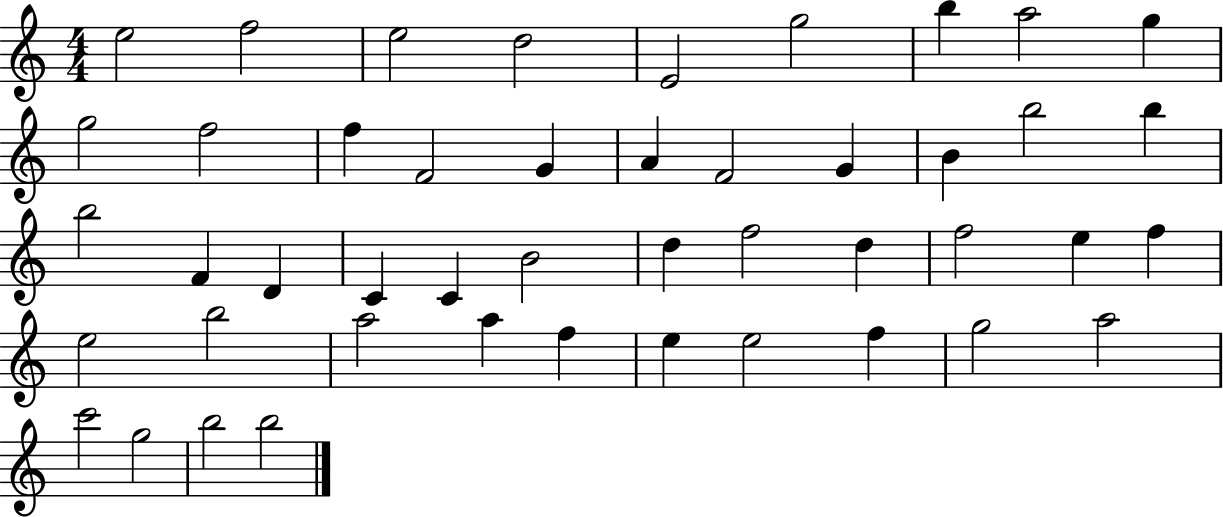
E5/h F5/h E5/h D5/h E4/h G5/h B5/q A5/h G5/q G5/h F5/h F5/q F4/h G4/q A4/q F4/h G4/q B4/q B5/h B5/q B5/h F4/q D4/q C4/q C4/q B4/h D5/q F5/h D5/q F5/h E5/q F5/q E5/h B5/h A5/h A5/q F5/q E5/q E5/h F5/q G5/h A5/h C6/h G5/h B5/h B5/h